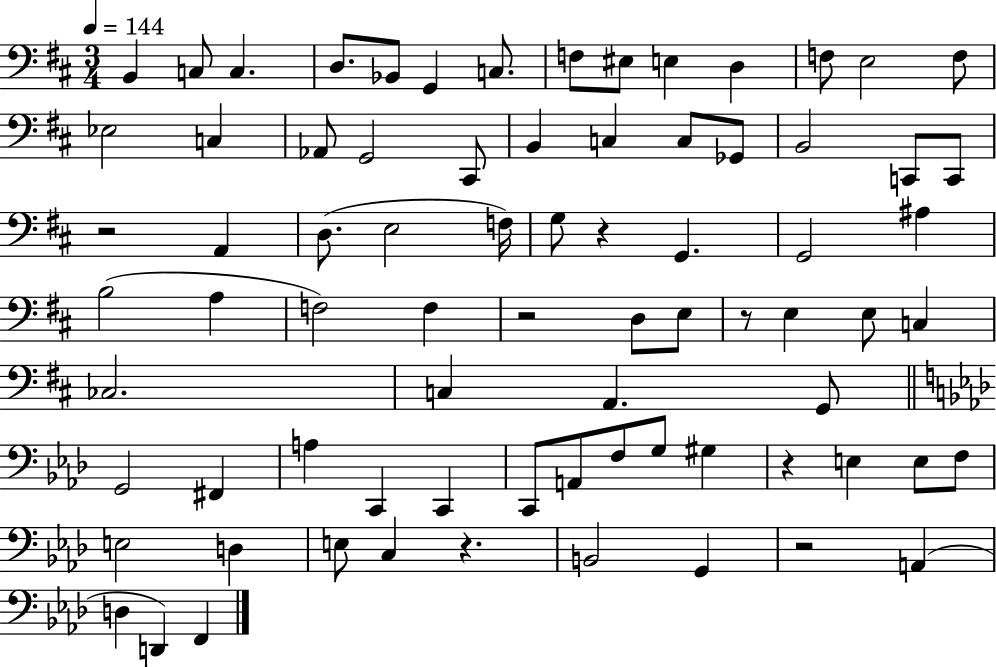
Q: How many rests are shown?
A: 7